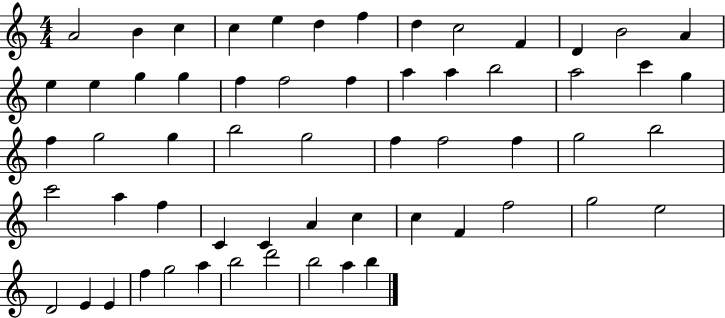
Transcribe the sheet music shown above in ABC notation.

X:1
T:
M:4/4
L:1/8
K:C
A4 B2 c2 | c2 e2 d2 f2 | d2 c4 F2 | D2 B4 A2 |
e2 e2 g2 g2 | f2 f4 f2 | a2 a2 b4 | a4 c'2 g2 |
f2 g4 g2 | b4 g4 | f2 f4 f2 | g4 b4 |
c'4 a2 f2 | C2 C2 A2 c2 | c2 F2 f4 | g4 e4 |
D4 E2 E2 | f2 g4 a2 | b4 d'4 | b4 a2 b2 |]